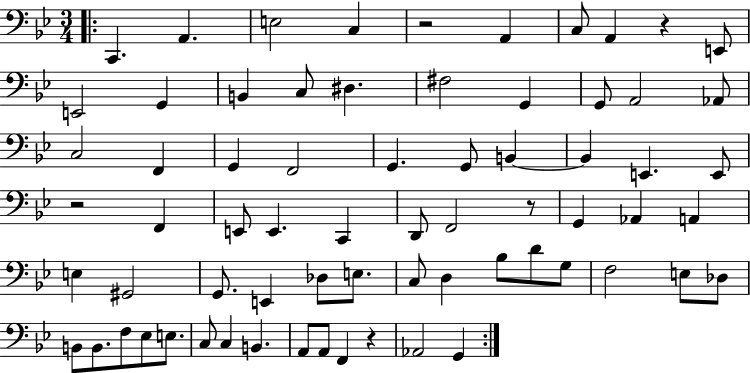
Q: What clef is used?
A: bass